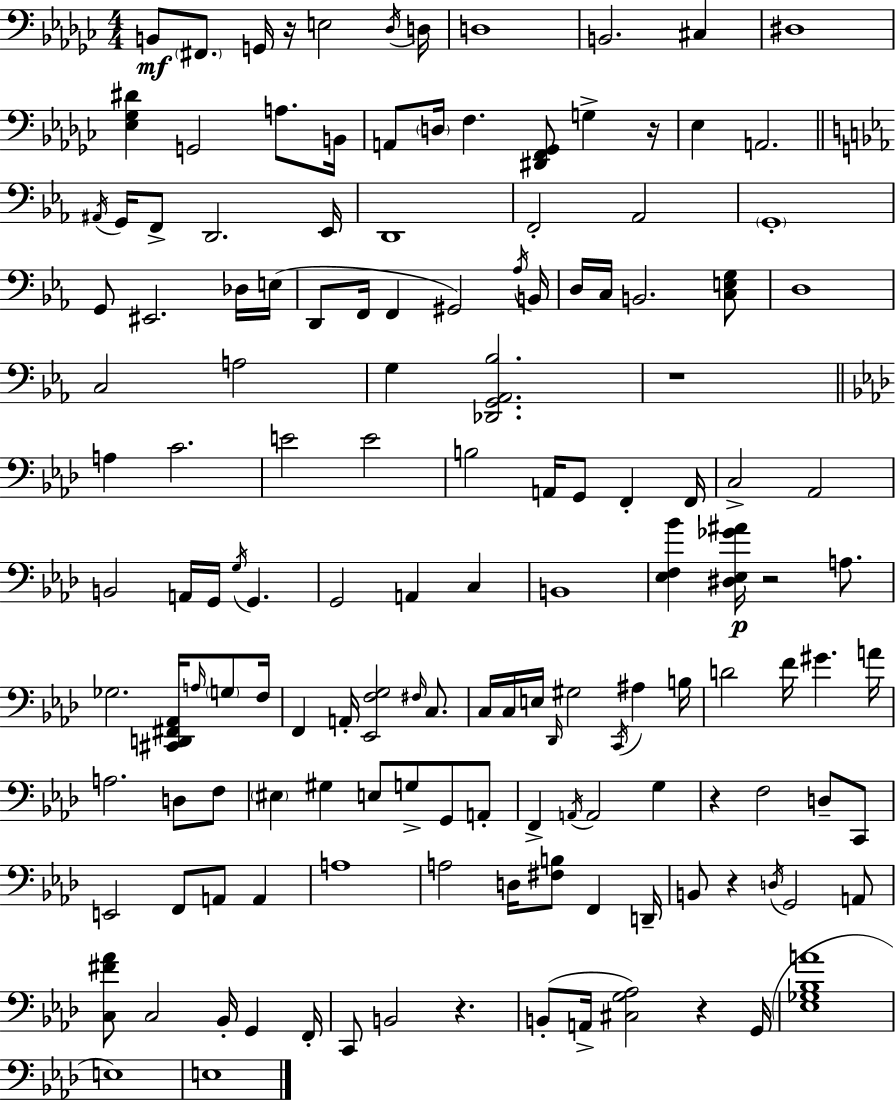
X:1
T:
M:4/4
L:1/8
K:Ebm clef=bass
!mf!=B,, ^F,,3/2 =G,,/2 z/2 =E,4 {/D,/2} =D,/2 | =D,8 | =B,,6 ^C,2 | ^D,8 |
[E,G,^D]2 =G,,4 =A,3/2 =B,,/2 | =A,, =D,/2 F,3 [^D,,F,,G,,] !accent!=G,2 z/2 | E,2 =A,,6 ||
K:Cm clef=bass
{/^A,,/2} G,,/2 !accent!F,, D,,6 E,,/2 | D,,8 | .F,,4 A,,4 | .G,,8 |
G,, ^E,,6 _D,/2 (=E,/2 | D,, F,,/2 F,,2 ^G,,4) {/A,/2} =B,,/2 | D,/2 C,/2 =B,,6 [C,=E,G,] | D,8 |
C,4 =A,4 | G,2 [_D,,G,,A,,B,]6 | z8 ||
K:Fm clef=bass
=A,2 C6 | =E4 =E4 | =B,4 =A,,/2 G,, .F,,2 F,,/2 | !accent!C,4 A,,4 |
=B,,4 =A,,/2 G,,/2 {/G,/2} G,,3 | G,,4 =A,,2 C,2 | =B,,8 | [E,F,B]2 !p![^D,E,_G^A]/2 z4 =A,3/2 |
_G,6 [^C,,=D,,^F,,A,,]/2 {=A,/2} =G, =F,/2 | F,,2 .=A,,/2 [E,,F,G,]4 {^F,/2} C,3/2 | C,/2 C,/2 =E,/2 {D,,/2} ^G,4 {/C,,/2} ^A,2 =B,/2 | =D4 F/2 ^G3 =A/2 |
=A,6 =D, F, | ^E,2 ^G,2 =E, !accent!=G, =G,, .=A,, | !accent!F,,2 {/=A,,/2} =A,,4 G,2 | z2 F,4 !tenuto!=D, C,, |
=E,,4 F,, =A,, =A,,2 | =A,8 | =A,4 =D,/2 [^F,=B,] =F,,2 !tenuto!=D,,/2 | =B,, z2 {/=D,/2} G,,4 =A,, |
[C,^FA] C,4 .B,,/2 G,,2 .=F,,/2 | C,, =B,,4 z3 | (.=B,, !accent!=A,,/2 [^C,G,_A,]4) z2 (G,,/2 | [E,_G,B,=A]8 |
=E,8) | =E,8 |]